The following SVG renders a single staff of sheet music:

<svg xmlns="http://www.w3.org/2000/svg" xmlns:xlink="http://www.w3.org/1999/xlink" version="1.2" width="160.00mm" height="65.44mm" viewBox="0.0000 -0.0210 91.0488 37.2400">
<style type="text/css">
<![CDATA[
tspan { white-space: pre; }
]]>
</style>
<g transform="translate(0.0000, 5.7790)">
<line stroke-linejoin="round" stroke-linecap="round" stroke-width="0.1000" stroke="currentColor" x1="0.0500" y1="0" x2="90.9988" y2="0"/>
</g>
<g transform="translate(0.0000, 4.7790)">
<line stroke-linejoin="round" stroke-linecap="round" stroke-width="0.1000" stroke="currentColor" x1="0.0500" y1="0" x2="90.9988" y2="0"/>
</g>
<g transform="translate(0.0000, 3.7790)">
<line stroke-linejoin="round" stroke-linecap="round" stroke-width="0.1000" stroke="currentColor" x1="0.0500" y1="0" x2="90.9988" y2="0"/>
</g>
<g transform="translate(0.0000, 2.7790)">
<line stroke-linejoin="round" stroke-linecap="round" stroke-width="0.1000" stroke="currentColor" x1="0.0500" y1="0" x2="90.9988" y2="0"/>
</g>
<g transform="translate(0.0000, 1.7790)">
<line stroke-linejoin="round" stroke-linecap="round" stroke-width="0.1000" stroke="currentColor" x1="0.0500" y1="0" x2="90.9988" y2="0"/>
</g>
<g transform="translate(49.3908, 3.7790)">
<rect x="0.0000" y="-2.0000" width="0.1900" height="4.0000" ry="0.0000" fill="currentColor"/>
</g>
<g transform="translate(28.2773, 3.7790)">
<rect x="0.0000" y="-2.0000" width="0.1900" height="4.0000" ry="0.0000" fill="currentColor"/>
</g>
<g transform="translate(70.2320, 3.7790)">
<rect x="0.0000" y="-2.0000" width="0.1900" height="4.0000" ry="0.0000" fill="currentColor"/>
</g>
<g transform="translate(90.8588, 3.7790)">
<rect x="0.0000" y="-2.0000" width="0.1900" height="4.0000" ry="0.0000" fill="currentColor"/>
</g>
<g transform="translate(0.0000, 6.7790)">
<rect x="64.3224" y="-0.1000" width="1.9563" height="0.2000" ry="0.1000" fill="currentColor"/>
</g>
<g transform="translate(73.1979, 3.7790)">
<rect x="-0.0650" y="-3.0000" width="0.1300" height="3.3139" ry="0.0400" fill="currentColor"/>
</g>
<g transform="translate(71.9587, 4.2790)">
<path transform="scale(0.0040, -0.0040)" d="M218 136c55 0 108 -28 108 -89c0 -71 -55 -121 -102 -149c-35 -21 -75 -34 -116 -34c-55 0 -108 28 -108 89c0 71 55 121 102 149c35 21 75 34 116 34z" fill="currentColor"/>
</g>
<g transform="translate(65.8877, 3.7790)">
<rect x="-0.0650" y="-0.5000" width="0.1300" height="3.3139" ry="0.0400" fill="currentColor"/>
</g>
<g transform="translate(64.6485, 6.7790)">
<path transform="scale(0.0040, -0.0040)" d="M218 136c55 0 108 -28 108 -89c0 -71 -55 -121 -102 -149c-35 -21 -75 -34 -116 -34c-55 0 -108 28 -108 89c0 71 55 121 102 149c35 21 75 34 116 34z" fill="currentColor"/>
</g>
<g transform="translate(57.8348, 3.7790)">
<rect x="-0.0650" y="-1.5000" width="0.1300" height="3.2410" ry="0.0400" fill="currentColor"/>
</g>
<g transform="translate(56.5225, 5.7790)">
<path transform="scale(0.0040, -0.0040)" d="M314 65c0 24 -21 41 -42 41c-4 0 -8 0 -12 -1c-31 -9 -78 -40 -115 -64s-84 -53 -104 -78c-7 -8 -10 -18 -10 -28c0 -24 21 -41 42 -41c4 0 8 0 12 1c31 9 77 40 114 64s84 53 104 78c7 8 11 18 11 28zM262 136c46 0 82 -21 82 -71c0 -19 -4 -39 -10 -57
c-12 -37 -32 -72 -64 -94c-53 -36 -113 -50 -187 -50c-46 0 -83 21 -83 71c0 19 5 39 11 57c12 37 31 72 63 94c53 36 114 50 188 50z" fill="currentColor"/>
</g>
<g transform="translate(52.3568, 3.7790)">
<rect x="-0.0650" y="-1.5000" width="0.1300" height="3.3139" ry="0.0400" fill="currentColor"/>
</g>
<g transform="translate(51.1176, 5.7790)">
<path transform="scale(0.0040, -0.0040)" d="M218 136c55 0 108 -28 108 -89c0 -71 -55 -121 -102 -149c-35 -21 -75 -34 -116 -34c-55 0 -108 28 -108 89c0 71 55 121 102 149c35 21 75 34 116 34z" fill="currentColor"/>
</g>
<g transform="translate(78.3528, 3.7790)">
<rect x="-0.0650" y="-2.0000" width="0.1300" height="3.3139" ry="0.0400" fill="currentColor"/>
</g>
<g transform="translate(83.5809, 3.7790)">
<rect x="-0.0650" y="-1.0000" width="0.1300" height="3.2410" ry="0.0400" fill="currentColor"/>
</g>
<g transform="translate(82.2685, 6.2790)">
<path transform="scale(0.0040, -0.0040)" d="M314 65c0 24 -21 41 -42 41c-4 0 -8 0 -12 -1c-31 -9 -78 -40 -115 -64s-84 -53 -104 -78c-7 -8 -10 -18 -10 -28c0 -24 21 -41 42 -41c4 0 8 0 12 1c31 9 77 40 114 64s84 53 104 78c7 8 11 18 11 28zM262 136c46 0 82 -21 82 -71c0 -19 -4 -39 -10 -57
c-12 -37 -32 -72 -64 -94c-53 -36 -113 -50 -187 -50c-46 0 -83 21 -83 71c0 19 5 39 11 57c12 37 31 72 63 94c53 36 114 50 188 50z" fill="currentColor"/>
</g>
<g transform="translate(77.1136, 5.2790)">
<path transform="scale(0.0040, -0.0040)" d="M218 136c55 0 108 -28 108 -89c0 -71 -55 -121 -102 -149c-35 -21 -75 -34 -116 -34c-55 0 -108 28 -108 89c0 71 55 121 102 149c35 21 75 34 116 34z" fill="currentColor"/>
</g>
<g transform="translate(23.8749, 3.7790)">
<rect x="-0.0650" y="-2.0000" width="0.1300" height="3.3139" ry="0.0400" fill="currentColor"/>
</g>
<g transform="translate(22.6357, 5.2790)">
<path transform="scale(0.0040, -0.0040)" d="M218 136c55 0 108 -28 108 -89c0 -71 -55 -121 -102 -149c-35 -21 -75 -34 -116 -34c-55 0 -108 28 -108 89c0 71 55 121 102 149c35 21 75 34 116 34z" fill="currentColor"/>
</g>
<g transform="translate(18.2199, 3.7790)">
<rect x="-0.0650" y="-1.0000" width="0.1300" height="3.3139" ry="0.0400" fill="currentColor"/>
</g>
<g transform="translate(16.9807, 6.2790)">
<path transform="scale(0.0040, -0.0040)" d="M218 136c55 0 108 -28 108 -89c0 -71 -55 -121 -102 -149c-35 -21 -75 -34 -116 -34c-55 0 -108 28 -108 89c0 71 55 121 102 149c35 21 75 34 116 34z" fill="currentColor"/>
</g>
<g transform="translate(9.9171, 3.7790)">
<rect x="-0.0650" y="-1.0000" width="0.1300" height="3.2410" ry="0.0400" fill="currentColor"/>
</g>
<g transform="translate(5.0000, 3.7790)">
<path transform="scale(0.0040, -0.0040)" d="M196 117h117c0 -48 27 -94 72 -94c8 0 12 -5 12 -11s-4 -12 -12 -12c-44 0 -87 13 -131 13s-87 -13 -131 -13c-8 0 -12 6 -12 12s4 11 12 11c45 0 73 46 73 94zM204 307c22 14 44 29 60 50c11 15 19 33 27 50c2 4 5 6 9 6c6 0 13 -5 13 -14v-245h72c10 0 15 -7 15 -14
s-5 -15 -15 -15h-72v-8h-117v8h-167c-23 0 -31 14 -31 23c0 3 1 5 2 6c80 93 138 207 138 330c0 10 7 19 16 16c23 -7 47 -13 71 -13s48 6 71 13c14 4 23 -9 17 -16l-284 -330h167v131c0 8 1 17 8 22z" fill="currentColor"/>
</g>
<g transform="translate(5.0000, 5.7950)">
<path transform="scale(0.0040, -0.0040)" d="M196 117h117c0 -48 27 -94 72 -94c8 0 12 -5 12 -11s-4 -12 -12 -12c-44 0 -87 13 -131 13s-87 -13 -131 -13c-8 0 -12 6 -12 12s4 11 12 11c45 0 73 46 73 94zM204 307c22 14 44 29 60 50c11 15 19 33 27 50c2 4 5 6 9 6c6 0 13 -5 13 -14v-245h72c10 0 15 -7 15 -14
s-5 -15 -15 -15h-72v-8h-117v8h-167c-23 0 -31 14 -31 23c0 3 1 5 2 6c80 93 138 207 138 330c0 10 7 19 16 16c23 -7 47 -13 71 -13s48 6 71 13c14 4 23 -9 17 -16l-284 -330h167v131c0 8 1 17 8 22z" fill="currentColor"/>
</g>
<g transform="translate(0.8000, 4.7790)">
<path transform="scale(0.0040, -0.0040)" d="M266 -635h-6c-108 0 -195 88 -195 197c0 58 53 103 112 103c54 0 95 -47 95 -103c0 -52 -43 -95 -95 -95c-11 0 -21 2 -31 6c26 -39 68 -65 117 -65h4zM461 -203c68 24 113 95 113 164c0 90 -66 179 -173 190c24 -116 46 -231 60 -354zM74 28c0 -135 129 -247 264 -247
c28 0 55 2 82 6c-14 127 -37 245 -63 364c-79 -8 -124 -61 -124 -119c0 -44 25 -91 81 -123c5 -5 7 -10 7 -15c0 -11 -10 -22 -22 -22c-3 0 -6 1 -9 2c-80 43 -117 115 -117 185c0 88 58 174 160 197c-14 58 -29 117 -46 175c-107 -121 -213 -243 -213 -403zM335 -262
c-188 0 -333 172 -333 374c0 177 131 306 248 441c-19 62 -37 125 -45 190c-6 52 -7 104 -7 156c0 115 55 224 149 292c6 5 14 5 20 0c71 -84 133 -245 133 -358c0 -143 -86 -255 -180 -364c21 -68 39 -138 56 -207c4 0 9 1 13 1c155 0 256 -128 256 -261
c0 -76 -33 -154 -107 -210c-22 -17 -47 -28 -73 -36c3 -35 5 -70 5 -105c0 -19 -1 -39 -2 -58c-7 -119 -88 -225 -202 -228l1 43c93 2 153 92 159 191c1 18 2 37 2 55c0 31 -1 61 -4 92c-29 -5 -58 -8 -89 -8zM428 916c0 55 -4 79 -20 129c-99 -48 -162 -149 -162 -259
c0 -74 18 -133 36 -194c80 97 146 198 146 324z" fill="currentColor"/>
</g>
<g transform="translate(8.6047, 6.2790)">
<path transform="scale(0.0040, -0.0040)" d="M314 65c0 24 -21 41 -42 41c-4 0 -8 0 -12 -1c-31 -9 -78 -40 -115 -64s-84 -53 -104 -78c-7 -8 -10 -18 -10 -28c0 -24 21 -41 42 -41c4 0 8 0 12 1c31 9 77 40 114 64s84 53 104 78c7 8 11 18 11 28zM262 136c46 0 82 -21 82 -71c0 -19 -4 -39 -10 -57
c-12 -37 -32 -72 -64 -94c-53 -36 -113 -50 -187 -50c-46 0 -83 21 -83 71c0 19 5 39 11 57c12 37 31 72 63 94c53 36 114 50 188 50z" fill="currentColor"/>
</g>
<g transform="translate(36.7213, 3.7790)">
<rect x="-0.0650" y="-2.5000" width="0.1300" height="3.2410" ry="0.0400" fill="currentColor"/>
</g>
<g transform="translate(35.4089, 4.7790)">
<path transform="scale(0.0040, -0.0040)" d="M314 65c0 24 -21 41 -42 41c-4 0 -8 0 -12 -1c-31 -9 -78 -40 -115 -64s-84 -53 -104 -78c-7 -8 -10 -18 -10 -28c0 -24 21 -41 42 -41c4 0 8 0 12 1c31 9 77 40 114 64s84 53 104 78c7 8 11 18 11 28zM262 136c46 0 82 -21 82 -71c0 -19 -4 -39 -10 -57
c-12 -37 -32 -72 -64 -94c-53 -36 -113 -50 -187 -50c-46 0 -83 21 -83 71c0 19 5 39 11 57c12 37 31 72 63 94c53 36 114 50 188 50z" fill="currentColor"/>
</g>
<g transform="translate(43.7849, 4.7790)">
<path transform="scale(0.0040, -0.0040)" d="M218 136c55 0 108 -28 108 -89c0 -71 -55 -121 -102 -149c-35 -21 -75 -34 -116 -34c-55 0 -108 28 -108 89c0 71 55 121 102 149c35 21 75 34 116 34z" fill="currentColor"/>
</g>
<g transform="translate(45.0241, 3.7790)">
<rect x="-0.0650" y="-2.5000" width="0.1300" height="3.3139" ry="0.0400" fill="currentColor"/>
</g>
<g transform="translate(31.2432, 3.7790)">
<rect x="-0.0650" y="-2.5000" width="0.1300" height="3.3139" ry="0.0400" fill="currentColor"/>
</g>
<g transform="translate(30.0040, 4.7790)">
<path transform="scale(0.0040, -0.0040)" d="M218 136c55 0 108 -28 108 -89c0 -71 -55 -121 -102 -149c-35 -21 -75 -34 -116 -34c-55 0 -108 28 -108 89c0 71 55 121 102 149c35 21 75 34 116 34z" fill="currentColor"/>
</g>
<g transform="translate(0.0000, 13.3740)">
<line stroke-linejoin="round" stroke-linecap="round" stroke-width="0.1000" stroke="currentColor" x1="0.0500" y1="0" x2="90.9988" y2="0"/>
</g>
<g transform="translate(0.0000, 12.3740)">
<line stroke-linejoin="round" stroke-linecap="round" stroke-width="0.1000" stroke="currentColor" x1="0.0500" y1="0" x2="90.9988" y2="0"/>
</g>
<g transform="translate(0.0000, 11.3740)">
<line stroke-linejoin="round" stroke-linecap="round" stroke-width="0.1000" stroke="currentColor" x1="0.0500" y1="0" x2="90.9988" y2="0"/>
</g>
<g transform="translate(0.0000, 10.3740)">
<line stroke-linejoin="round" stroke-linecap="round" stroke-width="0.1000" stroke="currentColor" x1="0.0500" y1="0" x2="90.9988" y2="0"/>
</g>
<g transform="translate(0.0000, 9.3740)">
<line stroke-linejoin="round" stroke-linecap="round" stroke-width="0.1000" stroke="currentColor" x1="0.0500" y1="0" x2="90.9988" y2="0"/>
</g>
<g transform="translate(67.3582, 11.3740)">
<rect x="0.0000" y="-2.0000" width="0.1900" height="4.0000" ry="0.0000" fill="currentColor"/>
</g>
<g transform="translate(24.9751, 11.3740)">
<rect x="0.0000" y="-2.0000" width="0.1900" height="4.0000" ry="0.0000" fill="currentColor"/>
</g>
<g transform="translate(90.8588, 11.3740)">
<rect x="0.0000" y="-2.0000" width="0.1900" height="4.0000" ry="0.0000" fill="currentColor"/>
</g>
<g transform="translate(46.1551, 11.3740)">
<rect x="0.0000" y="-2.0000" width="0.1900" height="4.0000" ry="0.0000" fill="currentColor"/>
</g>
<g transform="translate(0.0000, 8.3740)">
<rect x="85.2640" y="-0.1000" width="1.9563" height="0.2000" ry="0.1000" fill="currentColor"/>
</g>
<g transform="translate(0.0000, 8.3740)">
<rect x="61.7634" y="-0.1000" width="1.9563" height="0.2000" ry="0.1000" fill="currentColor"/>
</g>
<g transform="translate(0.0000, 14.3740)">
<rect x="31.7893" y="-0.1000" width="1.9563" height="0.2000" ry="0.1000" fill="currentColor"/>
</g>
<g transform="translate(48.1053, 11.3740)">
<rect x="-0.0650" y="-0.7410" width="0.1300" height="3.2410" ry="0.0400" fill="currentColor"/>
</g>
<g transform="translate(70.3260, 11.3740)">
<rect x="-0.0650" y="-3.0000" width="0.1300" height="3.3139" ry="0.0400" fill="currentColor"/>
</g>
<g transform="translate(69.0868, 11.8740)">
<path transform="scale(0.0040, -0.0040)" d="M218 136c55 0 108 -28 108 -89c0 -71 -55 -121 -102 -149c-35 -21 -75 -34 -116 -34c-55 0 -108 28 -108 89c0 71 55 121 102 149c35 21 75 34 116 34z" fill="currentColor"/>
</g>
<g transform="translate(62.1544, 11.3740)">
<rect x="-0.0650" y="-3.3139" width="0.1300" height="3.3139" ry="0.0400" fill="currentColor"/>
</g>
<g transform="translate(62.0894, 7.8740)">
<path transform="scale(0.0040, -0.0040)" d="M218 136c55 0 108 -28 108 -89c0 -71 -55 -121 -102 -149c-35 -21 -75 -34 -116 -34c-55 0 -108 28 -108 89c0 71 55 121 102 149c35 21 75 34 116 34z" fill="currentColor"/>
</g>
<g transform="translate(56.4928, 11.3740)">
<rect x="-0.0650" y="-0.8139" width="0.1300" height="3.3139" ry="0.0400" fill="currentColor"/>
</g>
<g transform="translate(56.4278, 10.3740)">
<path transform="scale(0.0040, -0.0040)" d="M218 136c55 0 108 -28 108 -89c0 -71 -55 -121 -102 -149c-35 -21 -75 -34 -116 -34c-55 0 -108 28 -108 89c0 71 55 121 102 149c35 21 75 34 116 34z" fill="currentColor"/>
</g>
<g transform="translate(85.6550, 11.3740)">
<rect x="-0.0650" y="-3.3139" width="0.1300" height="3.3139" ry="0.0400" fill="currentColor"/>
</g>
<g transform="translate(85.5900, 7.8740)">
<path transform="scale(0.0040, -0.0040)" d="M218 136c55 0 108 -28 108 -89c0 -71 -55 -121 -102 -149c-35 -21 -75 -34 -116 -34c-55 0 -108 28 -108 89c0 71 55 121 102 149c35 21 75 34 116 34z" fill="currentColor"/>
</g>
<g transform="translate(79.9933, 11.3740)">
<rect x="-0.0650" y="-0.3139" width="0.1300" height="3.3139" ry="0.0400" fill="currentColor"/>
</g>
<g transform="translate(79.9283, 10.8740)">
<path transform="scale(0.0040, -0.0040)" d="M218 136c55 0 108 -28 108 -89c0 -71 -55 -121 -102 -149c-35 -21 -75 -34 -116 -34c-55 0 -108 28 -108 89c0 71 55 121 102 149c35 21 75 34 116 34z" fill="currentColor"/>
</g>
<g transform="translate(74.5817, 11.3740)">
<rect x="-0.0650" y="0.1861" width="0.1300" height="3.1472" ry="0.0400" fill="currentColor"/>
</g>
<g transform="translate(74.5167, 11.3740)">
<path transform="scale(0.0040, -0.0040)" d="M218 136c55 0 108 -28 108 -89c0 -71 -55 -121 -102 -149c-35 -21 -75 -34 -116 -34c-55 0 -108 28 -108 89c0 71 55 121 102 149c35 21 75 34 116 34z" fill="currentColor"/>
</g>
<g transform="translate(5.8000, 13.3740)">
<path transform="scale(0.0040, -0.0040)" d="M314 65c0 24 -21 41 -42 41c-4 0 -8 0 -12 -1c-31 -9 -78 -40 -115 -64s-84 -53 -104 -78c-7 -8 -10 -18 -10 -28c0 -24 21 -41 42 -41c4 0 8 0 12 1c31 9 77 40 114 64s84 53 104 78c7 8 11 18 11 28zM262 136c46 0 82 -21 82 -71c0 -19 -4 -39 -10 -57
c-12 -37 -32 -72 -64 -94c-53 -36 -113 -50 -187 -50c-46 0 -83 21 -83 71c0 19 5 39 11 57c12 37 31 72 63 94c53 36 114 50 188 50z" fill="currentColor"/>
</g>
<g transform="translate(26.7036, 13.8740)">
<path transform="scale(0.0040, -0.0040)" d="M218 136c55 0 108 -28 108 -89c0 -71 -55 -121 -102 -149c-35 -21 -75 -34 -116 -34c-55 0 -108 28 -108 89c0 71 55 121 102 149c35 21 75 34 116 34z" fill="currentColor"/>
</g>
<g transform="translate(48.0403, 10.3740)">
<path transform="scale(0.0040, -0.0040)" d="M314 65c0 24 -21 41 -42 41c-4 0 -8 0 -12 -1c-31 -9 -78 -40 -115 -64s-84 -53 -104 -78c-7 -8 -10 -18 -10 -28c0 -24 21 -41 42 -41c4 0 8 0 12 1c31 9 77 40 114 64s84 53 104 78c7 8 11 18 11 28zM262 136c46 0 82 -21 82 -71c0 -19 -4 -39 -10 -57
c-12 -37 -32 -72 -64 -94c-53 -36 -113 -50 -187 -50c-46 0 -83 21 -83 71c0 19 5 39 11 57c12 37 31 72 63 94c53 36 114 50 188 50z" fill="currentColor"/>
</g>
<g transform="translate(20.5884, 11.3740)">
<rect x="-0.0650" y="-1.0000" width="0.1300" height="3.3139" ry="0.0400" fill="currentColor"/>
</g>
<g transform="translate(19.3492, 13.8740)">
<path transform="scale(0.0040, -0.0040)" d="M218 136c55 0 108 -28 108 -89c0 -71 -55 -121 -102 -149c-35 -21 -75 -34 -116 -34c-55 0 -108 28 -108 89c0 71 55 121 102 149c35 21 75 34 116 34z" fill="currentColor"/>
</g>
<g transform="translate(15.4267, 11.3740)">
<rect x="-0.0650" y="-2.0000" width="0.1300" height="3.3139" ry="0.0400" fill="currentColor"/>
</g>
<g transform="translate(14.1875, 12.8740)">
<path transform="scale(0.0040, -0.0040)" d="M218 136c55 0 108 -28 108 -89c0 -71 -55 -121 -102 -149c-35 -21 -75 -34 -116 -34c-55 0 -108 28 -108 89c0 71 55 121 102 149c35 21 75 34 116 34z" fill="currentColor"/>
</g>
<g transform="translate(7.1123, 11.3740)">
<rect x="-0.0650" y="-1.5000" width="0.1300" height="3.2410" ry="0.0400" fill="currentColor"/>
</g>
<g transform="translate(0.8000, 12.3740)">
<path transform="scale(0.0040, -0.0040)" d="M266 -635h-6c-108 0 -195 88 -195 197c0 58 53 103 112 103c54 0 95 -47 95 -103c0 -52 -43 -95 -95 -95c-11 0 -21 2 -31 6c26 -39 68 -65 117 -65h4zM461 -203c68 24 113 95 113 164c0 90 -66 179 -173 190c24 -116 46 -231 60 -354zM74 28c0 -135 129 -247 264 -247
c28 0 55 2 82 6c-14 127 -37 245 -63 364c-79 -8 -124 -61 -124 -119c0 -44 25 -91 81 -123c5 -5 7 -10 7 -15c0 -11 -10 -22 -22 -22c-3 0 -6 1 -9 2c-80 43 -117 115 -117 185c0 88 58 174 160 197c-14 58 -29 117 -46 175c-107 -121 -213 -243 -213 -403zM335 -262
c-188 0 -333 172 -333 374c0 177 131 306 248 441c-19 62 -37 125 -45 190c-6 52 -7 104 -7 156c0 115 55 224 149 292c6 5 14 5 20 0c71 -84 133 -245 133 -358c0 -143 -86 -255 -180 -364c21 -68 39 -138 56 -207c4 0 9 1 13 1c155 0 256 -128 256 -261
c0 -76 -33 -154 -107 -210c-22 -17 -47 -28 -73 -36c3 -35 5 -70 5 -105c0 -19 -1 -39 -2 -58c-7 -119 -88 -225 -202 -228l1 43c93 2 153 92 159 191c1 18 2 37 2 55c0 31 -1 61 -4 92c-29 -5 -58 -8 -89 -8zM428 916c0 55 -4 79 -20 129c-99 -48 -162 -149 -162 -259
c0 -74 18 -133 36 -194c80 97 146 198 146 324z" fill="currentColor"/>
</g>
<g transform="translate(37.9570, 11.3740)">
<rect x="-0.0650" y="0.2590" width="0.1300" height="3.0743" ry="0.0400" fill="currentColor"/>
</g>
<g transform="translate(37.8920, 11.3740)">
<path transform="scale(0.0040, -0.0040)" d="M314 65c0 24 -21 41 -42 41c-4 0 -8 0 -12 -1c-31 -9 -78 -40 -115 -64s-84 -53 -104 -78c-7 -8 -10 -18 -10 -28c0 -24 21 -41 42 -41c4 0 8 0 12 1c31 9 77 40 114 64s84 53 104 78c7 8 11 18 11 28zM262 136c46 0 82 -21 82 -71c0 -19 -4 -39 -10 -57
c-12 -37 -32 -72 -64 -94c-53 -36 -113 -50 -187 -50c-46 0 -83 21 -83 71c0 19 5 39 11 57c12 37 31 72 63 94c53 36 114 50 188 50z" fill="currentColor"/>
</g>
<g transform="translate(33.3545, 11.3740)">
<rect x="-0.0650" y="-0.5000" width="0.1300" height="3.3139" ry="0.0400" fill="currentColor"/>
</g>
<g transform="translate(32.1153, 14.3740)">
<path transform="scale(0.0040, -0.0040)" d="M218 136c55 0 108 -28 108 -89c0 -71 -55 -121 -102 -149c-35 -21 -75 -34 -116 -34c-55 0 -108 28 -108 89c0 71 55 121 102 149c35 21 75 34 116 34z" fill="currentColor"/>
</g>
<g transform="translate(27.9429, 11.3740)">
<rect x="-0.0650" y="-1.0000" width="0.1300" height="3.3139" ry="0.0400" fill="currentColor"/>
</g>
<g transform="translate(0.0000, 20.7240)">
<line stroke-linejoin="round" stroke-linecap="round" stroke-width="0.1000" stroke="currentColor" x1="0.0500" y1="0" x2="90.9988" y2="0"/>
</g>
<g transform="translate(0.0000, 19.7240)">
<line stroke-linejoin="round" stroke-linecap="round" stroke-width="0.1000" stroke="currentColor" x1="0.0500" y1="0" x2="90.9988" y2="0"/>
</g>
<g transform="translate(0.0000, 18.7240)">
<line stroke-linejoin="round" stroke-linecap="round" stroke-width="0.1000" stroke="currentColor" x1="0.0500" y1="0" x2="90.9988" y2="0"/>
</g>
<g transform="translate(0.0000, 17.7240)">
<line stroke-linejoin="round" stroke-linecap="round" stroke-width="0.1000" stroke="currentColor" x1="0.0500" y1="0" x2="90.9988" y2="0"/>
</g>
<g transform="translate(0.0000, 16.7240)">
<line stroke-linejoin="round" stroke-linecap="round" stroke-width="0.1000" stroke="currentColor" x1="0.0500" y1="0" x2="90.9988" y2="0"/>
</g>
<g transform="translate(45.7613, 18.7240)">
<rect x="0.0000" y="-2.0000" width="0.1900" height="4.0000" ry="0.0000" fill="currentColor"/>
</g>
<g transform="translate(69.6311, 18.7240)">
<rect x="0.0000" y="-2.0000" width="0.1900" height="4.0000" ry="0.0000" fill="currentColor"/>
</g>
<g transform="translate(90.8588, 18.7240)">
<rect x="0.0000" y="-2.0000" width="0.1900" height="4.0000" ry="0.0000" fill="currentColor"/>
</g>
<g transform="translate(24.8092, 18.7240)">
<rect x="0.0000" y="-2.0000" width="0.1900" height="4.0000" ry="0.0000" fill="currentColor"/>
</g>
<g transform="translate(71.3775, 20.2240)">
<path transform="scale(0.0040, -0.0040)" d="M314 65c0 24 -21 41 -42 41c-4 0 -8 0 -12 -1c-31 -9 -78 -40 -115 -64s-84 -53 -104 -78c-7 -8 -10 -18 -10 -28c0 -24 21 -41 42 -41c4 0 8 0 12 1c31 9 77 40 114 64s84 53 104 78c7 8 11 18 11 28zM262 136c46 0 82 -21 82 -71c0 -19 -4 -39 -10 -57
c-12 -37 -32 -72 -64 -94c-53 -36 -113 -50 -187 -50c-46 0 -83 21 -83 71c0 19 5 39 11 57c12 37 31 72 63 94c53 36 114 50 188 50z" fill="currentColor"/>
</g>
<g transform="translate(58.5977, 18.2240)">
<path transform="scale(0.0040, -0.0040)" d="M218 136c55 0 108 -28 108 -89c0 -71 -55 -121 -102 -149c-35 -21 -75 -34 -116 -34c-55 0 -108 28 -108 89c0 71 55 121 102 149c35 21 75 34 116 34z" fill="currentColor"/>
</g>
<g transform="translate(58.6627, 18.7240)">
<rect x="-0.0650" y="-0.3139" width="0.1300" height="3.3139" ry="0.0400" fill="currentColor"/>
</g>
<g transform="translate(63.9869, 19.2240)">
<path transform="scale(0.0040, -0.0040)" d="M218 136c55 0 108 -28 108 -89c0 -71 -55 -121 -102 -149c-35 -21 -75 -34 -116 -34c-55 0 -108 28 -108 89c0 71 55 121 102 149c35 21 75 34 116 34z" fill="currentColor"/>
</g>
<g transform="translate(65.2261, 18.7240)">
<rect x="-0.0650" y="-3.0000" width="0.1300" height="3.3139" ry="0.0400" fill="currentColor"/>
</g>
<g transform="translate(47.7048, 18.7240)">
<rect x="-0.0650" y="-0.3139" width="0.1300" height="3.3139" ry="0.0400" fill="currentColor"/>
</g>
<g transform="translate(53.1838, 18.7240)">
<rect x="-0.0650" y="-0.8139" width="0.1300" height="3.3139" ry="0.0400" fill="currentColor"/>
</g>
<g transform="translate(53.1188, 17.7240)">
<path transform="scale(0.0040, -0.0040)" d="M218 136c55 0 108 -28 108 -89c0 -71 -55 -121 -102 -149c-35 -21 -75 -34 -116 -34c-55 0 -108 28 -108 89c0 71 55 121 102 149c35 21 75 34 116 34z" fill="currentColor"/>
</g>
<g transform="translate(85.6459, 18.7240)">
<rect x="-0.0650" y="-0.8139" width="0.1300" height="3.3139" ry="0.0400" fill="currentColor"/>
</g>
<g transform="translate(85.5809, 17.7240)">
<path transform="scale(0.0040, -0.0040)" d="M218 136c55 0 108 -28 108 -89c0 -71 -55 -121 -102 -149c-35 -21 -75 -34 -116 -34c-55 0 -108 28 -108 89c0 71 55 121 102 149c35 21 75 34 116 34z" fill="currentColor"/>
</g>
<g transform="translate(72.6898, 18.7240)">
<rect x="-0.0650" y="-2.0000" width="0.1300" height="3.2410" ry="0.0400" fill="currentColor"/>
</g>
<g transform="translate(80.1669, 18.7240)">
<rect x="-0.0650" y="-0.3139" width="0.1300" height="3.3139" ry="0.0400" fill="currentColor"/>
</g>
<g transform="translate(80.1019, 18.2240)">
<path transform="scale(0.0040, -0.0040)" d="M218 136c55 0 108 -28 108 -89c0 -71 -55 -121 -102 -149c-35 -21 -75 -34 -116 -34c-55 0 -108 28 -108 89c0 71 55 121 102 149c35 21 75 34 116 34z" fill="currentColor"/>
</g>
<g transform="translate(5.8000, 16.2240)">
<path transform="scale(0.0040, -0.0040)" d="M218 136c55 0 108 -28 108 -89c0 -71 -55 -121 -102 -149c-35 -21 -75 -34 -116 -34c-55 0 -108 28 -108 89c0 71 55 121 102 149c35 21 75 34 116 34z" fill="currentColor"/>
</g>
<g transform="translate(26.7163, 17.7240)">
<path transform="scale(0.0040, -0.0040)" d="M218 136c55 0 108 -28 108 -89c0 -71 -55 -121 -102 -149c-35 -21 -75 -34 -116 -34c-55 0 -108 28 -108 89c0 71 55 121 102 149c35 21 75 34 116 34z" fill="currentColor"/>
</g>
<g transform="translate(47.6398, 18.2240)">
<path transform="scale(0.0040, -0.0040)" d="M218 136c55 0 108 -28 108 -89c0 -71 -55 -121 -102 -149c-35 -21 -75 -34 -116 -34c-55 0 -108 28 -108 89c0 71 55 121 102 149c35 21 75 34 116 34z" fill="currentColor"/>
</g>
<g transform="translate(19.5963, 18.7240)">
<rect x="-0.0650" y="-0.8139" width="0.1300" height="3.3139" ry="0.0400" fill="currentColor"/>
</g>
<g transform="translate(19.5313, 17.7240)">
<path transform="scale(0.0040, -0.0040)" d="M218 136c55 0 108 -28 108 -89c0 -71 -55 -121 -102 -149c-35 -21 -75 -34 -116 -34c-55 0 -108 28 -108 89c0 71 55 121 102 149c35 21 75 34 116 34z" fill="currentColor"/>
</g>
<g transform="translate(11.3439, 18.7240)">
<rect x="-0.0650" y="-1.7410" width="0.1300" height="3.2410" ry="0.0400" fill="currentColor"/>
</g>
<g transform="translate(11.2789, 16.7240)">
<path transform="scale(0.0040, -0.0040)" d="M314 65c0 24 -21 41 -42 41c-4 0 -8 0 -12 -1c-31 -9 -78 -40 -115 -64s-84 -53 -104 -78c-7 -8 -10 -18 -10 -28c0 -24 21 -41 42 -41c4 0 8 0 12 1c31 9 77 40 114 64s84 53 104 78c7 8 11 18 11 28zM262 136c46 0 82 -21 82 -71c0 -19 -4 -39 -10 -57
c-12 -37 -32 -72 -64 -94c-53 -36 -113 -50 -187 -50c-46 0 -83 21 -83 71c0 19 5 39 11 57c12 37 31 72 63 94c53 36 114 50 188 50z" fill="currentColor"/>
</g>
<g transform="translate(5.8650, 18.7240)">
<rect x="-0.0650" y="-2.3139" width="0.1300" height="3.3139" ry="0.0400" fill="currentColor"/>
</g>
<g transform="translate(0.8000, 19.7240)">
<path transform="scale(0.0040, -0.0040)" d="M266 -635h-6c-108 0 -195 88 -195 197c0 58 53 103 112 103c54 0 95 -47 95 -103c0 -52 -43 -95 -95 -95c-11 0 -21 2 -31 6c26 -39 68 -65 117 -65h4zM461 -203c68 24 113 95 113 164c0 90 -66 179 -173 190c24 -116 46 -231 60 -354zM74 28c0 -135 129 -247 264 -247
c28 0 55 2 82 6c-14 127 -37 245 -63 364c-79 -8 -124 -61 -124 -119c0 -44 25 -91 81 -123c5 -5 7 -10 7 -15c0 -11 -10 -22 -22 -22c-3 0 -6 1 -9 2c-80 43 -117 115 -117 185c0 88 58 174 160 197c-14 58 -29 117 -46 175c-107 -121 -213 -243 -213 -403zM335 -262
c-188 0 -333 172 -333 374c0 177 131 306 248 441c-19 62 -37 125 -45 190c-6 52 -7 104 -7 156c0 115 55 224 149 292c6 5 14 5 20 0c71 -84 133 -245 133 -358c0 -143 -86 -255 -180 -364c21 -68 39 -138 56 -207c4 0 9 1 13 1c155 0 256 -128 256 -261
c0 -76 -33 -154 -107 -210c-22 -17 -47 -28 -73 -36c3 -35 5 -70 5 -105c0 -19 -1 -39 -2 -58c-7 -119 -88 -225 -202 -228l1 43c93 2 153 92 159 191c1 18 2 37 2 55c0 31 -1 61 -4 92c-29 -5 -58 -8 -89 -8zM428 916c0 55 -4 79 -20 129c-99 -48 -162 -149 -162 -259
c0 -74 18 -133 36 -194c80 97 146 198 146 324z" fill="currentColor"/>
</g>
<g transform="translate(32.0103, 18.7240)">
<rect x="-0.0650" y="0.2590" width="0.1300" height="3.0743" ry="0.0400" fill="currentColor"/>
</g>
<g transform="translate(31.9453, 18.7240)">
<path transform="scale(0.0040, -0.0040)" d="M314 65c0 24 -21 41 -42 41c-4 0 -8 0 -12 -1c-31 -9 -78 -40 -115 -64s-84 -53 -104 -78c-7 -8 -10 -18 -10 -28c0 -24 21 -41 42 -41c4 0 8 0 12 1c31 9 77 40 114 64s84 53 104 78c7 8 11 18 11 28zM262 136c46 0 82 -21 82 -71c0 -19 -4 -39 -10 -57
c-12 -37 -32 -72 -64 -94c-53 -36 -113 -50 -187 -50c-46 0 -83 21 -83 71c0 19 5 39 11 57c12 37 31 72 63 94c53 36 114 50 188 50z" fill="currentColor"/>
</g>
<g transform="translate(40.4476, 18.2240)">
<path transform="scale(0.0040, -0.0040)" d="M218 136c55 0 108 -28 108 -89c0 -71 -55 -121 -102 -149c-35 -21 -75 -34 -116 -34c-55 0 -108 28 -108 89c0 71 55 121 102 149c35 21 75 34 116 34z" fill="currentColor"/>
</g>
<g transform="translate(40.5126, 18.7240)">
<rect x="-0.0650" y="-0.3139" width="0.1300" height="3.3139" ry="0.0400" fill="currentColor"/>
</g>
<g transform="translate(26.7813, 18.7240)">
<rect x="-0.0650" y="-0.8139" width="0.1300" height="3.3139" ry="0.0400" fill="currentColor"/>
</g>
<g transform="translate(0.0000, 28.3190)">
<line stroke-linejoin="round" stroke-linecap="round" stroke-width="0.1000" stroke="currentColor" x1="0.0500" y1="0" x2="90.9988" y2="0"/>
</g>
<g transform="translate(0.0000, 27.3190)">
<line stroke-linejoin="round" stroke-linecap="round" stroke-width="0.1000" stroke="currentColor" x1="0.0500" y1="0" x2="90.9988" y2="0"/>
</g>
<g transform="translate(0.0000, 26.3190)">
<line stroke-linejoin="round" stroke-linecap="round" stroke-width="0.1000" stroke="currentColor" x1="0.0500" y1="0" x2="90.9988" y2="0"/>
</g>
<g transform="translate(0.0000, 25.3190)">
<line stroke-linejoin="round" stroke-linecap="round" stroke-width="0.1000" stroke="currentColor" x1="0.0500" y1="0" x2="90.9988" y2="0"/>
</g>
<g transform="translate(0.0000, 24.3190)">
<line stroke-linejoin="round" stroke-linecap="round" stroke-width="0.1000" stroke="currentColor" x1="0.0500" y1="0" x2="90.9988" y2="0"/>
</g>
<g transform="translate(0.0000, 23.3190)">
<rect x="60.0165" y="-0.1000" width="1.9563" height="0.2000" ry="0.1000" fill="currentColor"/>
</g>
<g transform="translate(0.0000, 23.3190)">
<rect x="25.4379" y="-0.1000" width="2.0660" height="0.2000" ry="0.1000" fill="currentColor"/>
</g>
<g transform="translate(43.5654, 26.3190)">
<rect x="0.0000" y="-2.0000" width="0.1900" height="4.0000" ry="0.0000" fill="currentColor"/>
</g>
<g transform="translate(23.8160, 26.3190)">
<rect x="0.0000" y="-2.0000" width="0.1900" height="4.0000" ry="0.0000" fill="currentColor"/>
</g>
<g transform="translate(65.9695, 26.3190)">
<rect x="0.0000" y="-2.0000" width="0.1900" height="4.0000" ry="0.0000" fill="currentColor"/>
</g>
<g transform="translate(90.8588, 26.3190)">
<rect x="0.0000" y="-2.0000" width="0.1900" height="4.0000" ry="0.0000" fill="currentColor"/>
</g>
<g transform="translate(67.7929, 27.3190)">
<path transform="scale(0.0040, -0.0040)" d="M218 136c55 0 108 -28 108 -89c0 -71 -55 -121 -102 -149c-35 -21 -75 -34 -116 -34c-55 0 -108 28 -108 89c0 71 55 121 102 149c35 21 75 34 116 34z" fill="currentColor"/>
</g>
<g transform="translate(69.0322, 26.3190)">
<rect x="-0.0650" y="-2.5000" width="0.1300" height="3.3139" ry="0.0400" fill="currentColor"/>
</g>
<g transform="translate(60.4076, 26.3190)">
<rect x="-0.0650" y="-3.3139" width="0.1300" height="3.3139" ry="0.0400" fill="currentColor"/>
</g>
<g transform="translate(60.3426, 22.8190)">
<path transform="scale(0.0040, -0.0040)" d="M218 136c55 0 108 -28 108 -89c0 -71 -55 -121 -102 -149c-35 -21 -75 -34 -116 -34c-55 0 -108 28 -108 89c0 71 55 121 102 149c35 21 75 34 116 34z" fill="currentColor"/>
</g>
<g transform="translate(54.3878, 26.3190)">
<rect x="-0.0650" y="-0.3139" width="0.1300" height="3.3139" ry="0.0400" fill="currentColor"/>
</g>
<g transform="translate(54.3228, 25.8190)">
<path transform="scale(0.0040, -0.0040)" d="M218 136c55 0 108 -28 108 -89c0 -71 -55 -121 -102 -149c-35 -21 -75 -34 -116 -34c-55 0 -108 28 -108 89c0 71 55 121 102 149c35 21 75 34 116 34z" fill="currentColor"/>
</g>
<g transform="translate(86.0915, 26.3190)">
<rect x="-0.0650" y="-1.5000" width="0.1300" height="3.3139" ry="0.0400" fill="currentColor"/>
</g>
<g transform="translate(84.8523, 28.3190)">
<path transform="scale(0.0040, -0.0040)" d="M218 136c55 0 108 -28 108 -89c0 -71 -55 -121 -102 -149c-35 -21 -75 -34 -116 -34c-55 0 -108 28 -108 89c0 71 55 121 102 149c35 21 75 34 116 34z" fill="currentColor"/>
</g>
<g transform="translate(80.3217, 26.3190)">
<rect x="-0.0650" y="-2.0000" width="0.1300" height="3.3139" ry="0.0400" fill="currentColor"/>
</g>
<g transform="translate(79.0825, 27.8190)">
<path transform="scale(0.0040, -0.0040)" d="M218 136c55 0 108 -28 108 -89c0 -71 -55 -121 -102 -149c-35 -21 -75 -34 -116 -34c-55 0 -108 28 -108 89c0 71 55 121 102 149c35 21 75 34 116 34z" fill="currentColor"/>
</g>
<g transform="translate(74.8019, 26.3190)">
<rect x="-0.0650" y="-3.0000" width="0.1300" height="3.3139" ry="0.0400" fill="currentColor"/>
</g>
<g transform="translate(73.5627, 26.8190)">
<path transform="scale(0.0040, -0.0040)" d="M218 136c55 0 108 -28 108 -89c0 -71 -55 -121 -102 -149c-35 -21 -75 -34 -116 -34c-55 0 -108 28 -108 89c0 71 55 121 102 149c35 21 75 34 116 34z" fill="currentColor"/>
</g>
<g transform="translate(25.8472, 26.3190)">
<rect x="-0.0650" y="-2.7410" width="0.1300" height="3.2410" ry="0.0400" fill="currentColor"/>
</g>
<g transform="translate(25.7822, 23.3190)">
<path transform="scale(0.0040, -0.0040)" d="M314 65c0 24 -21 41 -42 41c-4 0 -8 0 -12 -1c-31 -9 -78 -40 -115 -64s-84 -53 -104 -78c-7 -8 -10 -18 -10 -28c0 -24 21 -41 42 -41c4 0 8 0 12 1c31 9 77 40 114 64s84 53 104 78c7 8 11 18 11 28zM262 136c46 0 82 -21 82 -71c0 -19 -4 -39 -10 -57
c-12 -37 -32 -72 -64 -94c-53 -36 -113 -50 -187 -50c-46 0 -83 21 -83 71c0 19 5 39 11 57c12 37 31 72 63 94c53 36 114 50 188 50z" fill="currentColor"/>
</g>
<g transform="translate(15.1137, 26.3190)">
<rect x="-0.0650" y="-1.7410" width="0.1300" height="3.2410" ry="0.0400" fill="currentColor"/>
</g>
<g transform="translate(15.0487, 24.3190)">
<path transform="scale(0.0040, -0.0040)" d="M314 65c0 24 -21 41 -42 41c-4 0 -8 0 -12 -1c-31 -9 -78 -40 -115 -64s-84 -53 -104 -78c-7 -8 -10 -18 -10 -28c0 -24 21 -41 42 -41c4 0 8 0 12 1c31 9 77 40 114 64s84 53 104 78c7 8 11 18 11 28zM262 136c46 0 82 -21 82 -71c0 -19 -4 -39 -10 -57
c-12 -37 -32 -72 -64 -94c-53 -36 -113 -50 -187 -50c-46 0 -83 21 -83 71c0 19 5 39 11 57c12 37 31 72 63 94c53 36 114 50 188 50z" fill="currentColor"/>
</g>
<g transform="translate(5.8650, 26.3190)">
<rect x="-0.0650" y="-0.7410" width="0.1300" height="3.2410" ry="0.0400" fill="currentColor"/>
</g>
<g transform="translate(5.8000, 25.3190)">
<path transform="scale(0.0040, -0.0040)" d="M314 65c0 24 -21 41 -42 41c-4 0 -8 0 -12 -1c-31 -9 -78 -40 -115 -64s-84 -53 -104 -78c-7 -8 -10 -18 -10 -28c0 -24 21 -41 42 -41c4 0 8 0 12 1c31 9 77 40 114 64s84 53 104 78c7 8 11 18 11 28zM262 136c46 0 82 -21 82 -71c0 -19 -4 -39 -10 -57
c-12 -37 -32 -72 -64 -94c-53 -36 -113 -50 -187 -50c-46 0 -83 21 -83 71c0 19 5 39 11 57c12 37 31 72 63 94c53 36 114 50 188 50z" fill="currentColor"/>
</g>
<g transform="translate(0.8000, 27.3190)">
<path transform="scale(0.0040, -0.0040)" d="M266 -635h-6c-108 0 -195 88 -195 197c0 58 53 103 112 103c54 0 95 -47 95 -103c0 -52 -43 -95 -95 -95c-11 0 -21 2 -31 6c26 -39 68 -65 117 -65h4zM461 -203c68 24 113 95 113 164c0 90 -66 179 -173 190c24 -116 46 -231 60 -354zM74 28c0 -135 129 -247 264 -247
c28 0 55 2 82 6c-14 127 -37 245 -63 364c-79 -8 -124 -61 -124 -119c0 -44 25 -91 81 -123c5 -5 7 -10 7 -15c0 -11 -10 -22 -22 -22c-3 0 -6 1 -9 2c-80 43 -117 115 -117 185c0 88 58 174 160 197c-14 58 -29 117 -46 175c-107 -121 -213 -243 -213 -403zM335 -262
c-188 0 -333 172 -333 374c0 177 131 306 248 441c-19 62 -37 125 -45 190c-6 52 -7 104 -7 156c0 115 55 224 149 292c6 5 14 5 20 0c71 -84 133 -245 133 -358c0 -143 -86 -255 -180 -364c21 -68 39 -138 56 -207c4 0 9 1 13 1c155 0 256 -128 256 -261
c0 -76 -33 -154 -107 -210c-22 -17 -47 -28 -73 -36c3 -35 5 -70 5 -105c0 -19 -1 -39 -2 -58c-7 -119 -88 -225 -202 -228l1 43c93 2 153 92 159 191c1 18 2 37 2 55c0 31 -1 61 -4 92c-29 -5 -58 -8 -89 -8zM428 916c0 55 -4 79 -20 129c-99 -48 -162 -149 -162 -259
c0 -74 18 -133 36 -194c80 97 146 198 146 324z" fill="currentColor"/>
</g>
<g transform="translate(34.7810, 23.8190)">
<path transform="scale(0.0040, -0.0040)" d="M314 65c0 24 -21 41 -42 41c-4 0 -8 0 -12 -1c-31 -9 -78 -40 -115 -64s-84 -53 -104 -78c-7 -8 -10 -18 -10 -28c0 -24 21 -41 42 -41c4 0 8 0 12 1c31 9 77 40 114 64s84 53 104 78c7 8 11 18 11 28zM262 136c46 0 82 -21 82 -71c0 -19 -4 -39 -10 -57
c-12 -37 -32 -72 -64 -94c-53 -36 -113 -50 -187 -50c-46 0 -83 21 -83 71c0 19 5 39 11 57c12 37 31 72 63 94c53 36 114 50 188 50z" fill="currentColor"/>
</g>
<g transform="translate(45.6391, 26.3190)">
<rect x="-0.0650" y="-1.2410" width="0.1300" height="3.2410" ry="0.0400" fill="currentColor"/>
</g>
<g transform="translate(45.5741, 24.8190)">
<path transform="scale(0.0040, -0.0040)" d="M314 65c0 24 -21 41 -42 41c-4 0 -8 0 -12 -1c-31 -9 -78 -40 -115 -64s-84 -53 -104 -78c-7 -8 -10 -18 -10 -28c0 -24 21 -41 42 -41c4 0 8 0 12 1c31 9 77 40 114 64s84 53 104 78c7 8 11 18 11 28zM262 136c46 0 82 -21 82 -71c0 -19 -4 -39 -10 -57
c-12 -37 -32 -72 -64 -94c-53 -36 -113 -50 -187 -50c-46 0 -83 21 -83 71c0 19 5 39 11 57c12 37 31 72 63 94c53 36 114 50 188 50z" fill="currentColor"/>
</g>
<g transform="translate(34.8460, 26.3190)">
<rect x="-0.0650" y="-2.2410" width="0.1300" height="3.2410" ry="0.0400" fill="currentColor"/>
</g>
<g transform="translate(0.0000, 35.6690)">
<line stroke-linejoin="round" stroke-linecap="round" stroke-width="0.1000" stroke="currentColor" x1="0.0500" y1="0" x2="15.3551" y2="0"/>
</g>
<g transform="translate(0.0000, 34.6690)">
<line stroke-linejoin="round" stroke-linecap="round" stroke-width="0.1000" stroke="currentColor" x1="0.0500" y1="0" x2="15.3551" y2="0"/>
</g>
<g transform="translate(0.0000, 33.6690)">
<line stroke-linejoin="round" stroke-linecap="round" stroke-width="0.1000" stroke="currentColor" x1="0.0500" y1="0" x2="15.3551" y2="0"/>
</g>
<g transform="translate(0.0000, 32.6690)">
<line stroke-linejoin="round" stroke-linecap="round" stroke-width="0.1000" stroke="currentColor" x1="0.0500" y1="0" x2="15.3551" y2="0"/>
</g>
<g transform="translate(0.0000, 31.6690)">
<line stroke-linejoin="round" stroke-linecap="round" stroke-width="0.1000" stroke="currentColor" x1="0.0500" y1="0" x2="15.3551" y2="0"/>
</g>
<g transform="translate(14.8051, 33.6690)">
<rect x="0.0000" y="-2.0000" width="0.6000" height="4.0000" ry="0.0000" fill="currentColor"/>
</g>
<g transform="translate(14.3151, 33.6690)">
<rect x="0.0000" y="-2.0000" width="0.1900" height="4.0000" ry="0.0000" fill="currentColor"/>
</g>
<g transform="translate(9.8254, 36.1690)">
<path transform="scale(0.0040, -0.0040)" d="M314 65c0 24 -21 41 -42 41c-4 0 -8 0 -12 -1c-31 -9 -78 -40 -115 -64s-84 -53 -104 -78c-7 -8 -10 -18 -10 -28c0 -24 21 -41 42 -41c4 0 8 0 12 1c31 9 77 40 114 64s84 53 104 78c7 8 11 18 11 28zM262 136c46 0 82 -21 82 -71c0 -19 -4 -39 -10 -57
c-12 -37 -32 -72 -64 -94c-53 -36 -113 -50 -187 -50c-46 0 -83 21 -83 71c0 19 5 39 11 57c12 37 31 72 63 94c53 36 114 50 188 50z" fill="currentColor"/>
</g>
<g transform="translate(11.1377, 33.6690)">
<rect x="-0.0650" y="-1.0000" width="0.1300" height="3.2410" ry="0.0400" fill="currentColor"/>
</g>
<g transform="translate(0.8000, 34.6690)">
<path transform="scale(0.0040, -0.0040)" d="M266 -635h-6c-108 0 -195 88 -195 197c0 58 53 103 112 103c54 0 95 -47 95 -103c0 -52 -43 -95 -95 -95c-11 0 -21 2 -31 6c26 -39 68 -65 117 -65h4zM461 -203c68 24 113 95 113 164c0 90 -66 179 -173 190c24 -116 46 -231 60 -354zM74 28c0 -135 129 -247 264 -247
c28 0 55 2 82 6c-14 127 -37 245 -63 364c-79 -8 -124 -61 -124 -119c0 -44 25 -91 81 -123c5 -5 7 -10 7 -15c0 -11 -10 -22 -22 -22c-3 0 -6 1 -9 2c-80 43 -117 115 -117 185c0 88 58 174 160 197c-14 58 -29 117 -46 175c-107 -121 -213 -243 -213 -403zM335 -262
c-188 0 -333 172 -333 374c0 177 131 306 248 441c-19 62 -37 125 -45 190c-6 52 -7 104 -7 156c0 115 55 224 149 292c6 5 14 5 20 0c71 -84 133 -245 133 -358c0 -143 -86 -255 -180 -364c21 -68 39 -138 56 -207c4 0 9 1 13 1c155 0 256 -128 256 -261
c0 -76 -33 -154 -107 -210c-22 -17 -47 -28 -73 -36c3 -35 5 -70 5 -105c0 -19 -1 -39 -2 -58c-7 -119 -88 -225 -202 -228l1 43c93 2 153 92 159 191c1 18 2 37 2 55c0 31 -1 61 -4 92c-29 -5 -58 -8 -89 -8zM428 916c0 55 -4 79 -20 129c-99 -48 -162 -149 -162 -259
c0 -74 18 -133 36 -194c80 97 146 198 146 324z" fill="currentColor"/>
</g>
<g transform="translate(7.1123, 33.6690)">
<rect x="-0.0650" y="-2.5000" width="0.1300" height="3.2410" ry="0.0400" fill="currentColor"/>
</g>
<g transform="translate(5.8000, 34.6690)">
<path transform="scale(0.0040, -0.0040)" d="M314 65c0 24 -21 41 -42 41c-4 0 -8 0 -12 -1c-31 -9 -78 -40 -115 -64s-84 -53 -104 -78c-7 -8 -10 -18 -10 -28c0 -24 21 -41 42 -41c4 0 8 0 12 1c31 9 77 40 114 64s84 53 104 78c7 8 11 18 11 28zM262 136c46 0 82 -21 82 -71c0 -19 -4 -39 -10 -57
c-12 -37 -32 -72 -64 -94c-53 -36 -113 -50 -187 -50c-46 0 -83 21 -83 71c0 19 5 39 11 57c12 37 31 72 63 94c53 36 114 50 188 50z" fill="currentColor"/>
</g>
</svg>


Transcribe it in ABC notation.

X:1
T:
M:4/4
L:1/8
K:C
D4 D2 F2 | G2 G4 G2 | E2 E4 C2 | A2 F2 D4 |
E4 F2 D2 | D2 C2 B4 | d4 d2 b2 | A2 B2 c2 b2 |
g2 f4 d2 | d2 B4 c2 | c2 d2 c2 A2 | F4 c2 d2 |
d4 f4 | a4 g4 | e4 c2 b2 | G2 A2 F2 E2 |
G4 D4 |]